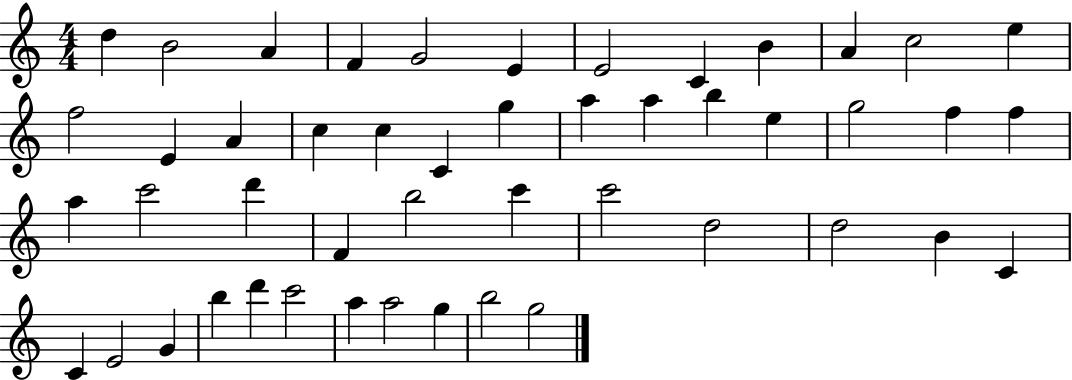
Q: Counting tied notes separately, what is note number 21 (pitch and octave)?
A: A5